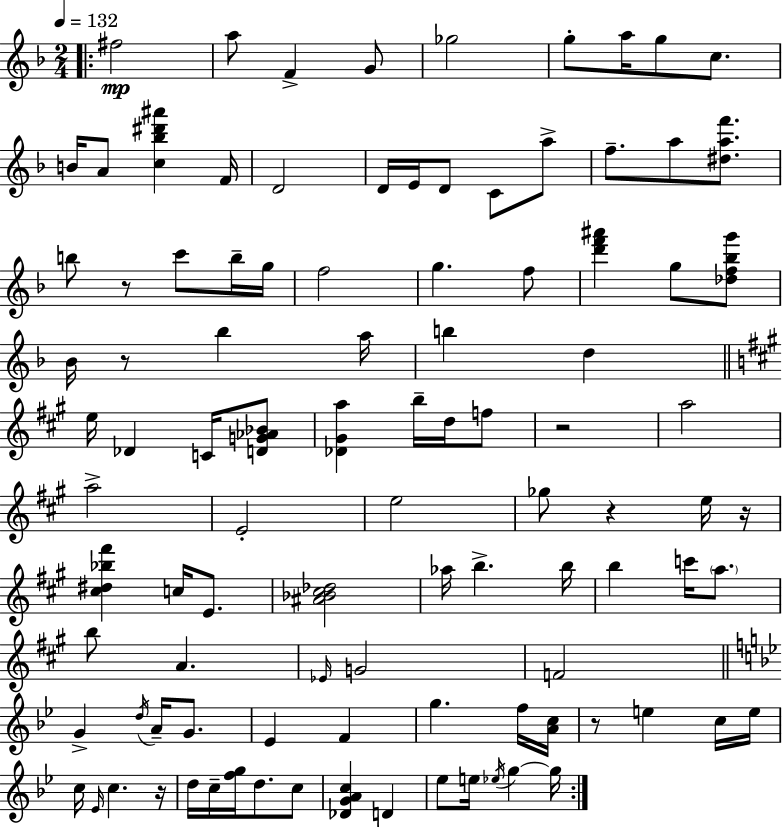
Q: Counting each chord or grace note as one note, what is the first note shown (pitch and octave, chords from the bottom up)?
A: F#5